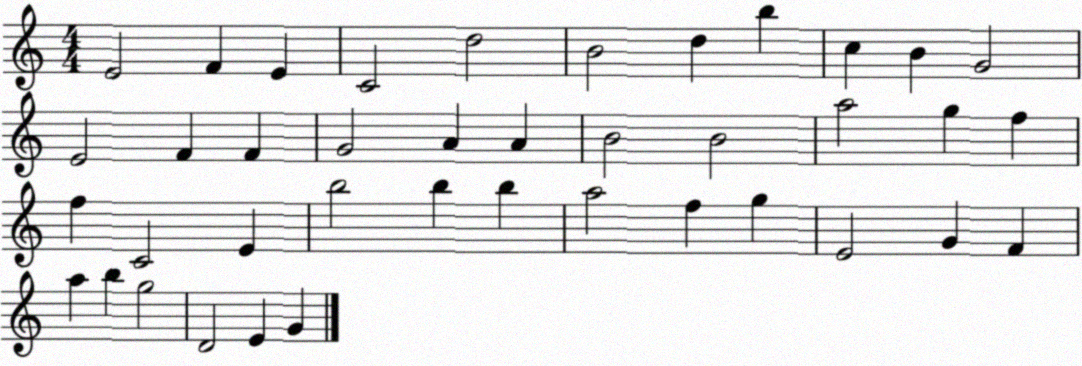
X:1
T:
M:4/4
L:1/8
K:C
E4 F2 E2 | C4 d4 | B4 d2 b2 | c2 B2 G4 |
E4 F2 F2 | G4 A2 A2 | B4 B4 | a4 g2 f2 |
f2 C4 E2 | b4 b2 b2 | a4 f2 g2 | E4 G2 F2 |
a2 b2 g4 | D4 E2 G2 |]